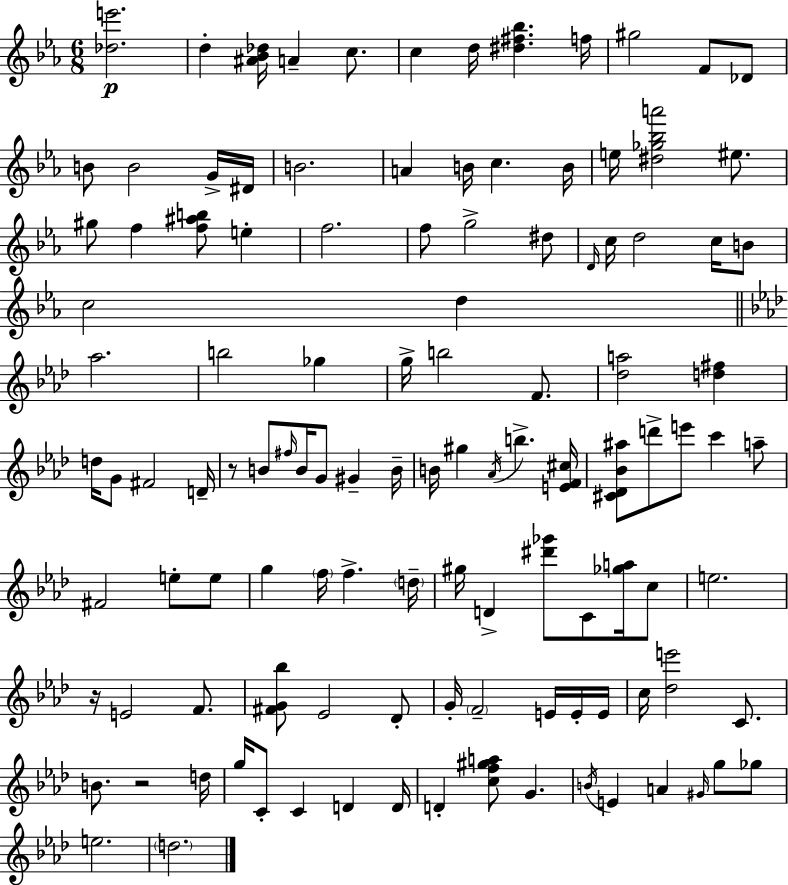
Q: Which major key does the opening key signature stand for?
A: Eb major